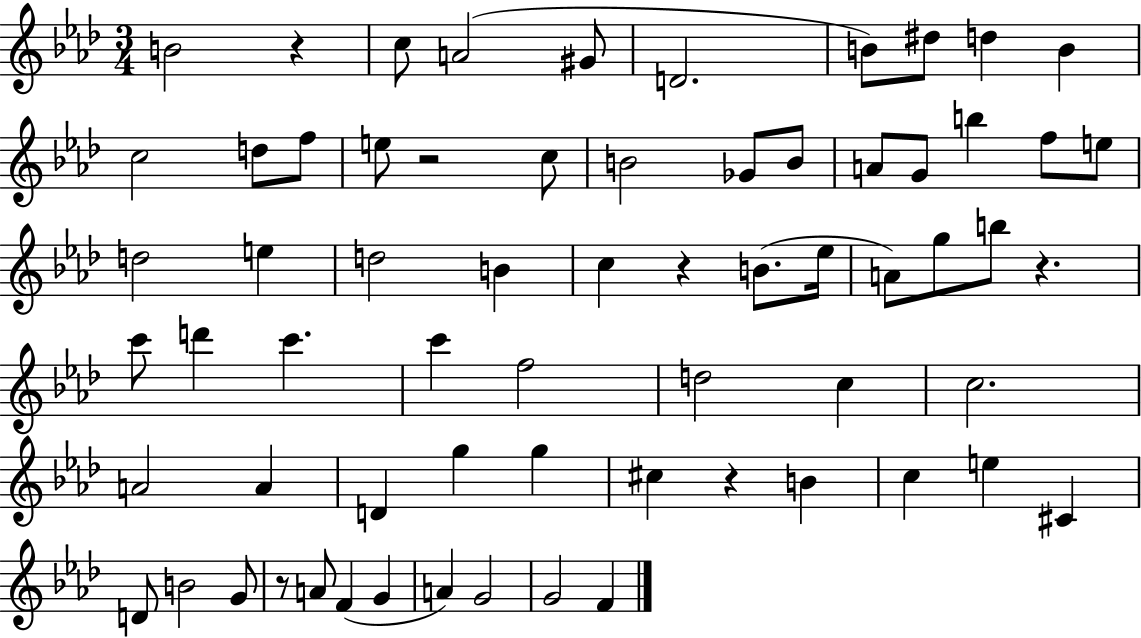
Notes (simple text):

B4/h R/q C5/e A4/h G#4/e D4/h. B4/e D#5/e D5/q B4/q C5/h D5/e F5/e E5/e R/h C5/e B4/h Gb4/e B4/e A4/e G4/e B5/q F5/e E5/e D5/h E5/q D5/h B4/q C5/q R/q B4/e. Eb5/s A4/e G5/e B5/e R/q. C6/e D6/q C6/q. C6/q F5/h D5/h C5/q C5/h. A4/h A4/q D4/q G5/q G5/q C#5/q R/q B4/q C5/q E5/q C#4/q D4/e B4/h G4/e R/e A4/e F4/q G4/q A4/q G4/h G4/h F4/q